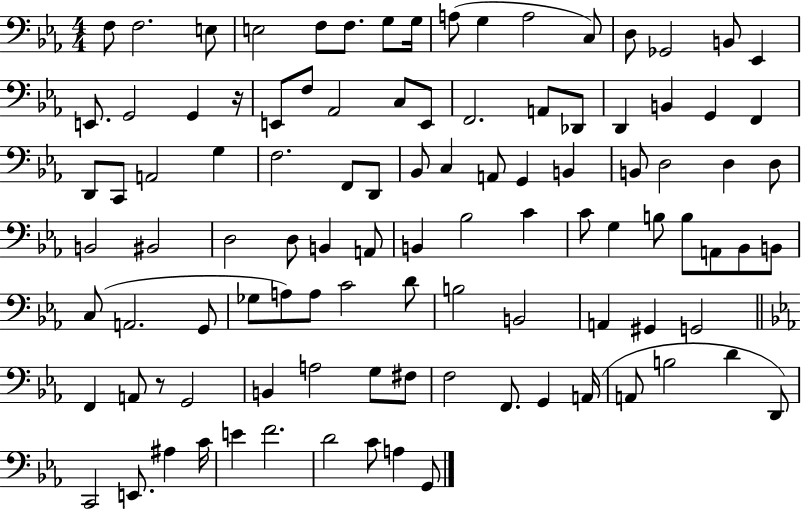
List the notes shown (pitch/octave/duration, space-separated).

F3/e F3/h. E3/e E3/h F3/e F3/e. G3/e G3/s A3/e G3/q A3/h C3/e D3/e Gb2/h B2/e Eb2/q E2/e. G2/h G2/q R/s E2/e F3/e Ab2/h C3/e E2/e F2/h. A2/e Db2/e D2/q B2/q G2/q F2/q D2/e C2/e A2/h G3/q F3/h. F2/e D2/e Bb2/e C3/q A2/e G2/q B2/q B2/e D3/h D3/q D3/e B2/h B#2/h D3/h D3/e B2/q A2/e B2/q Bb3/h C4/q C4/e G3/q B3/e B3/e A2/e Bb2/e B2/e C3/e A2/h. G2/e Gb3/e A3/e A3/e C4/h D4/e B3/h B2/h A2/q G#2/q G2/h F2/q A2/e R/e G2/h B2/q A3/h G3/e F#3/e F3/h F2/e. G2/q A2/s A2/e B3/h D4/q D2/e C2/h E2/e. A#3/q C4/s E4/q F4/h. D4/h C4/e A3/q G2/e